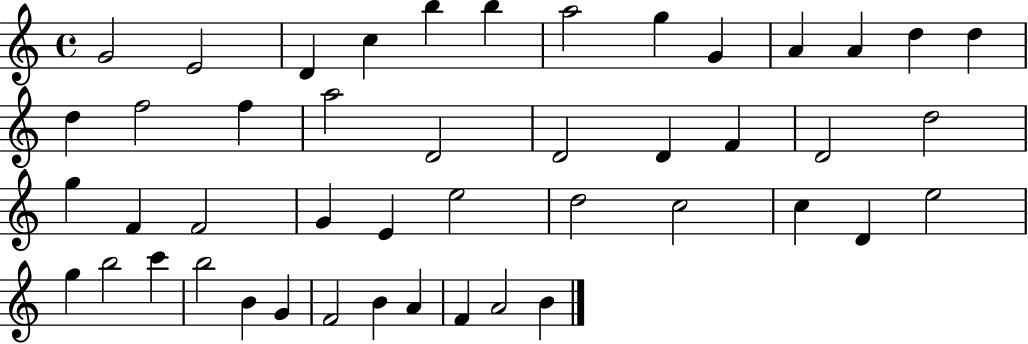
{
  \clef treble
  \time 4/4
  \defaultTimeSignature
  \key c \major
  g'2 e'2 | d'4 c''4 b''4 b''4 | a''2 g''4 g'4 | a'4 a'4 d''4 d''4 | \break d''4 f''2 f''4 | a''2 d'2 | d'2 d'4 f'4 | d'2 d''2 | \break g''4 f'4 f'2 | g'4 e'4 e''2 | d''2 c''2 | c''4 d'4 e''2 | \break g''4 b''2 c'''4 | b''2 b'4 g'4 | f'2 b'4 a'4 | f'4 a'2 b'4 | \break \bar "|."
}